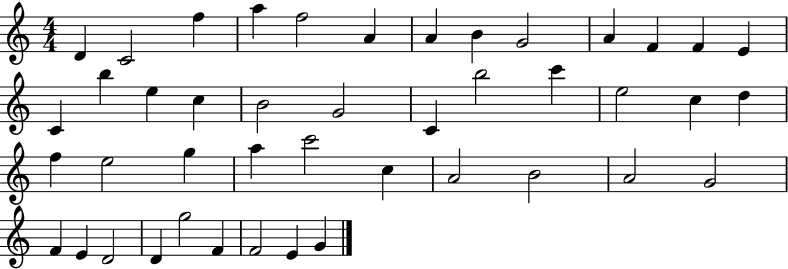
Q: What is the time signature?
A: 4/4